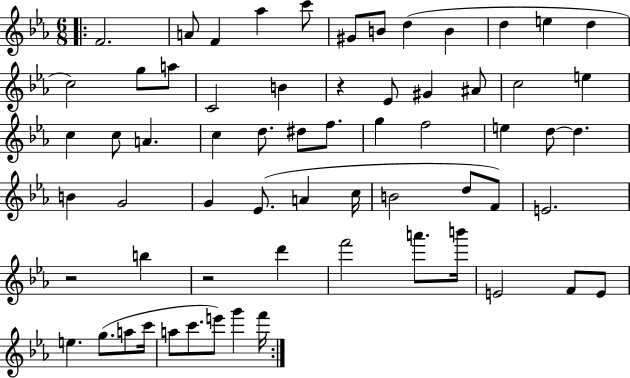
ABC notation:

X:1
T:
M:6/8
L:1/8
K:Eb
|: F6 | =A F2 _a2 c' | ^G =B (d2 =B2 | d2 =e2 d2 |
c4) g =a | C4 =B2 | z2 E ^G2 ^A | c4 =e2 |
c2 c =A3 | c2 d3/2 ^d f3/2 | g2 f4 | =e2 d- d3 |
=B2 G4 | G2 (E3/2 =A2 c/2 | =B4 d F) | =E6 |
z4 =b2 | z4 d'2 | f'4 =a'3/2 =b'/2 | =E4 F =E |
=e3 (g3/2 =a c'/2 | =a c'3/2 =e') g'2 f'/2 :|